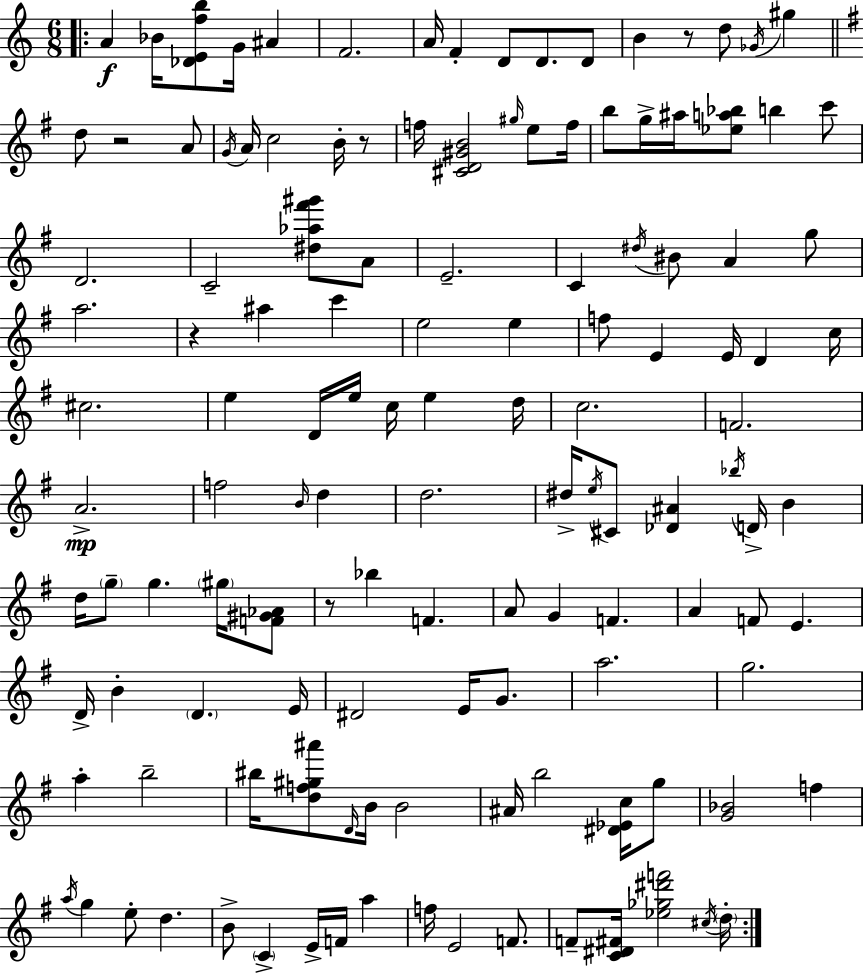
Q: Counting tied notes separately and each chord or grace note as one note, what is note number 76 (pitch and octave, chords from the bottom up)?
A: G5